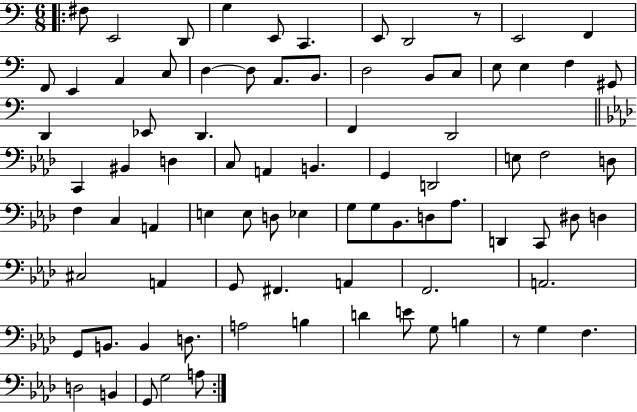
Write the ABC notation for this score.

X:1
T:
M:6/8
L:1/8
K:C clef=bass
|: ^F, E,,4 D,, | G,2 E,, C,,3 | E,, D,,4 z | E,,4 F,,2 |
F,, E,,2 A,,2 C, | D,2- D, A,,3/2 B,,3/2 | D,4 B,, C, | E, E,2 F,2 ^G,, |
D,,2 _E,, D,,3 | F,,2 D,,4 ||
K:Fm clef=bass
C,,2 ^B,,2 =D,2 | C, =A,,2 =B,,3 | G,,2 =D,,4 | =E, F,4 =D, |
F,2 C,2 =A,,2 | =E,2 =E, =D, _E,2 | G, G, B,,3/2 =D, A,3/2 | =D,,2 C,, ^D, =D,2 |
^C,4 =A,,2 | G,, ^F,,3 =A,,2 | F,,6 | =A,,6 |
G,, =B,,3/2 =B,,2 =D,3/2 | =A,4 =B,2 | =D2 =E G, =B,2 | z G,2 F,3 |
=D,4 =B,,2 | G,, G,4 =A, :|